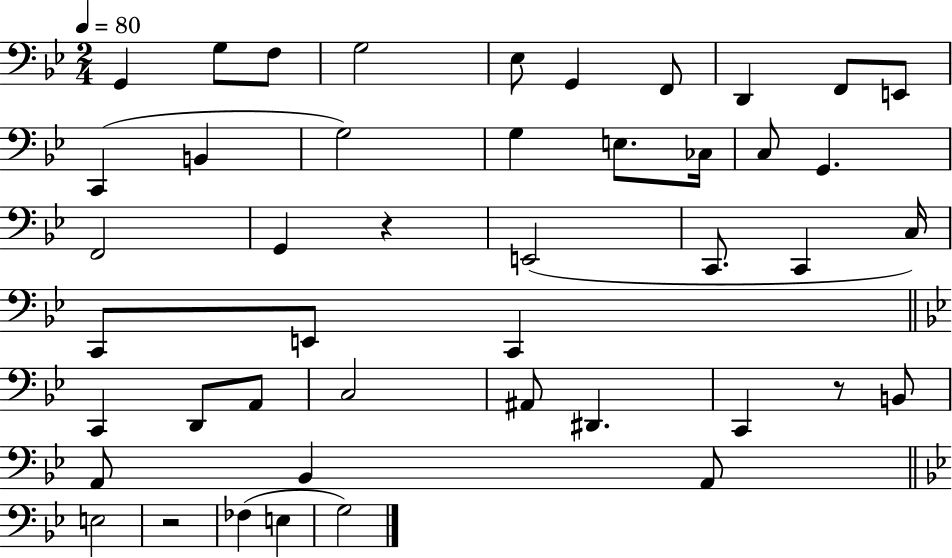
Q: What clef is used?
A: bass